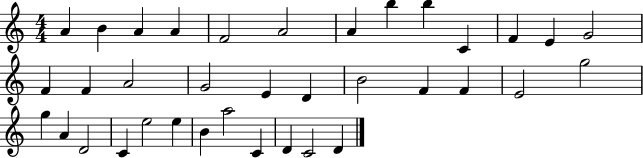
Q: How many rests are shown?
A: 0